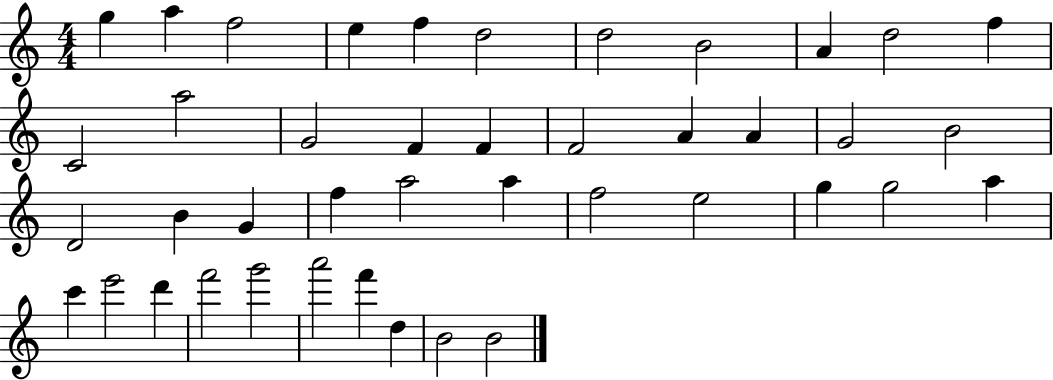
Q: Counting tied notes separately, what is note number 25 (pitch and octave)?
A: F5